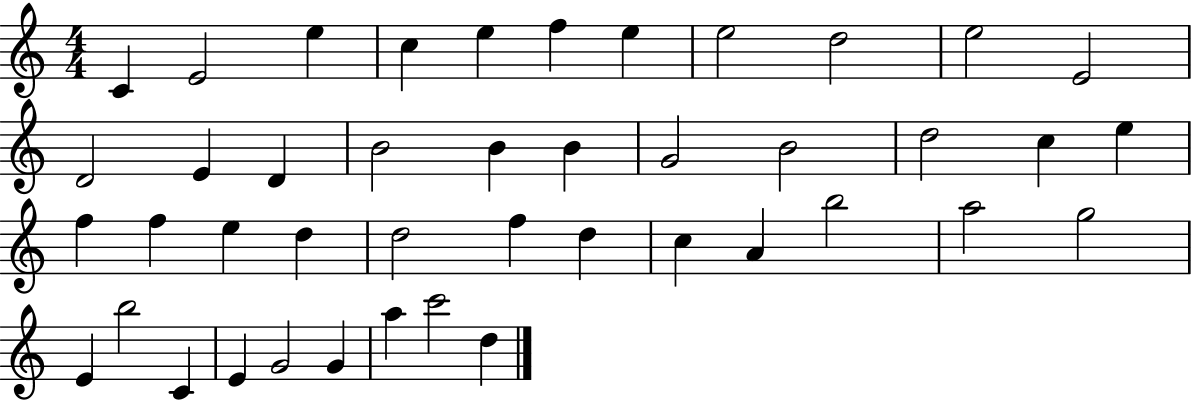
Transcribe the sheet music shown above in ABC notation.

X:1
T:
M:4/4
L:1/8
K:C
C2 E4 e2 | c2 e2 f2 e2 | e4 d4 | e4 E4 |
D4 E2 D2 | B4 B2 B2 | G4 B4 | d4 c2 e2 |
f2 f2 e2 d2 | d4 f2 d2 | c2 A2 b4 | a4 g4 |
E2 b4 C2 | E2 G4 G2 | a2 c'4 d2 |]